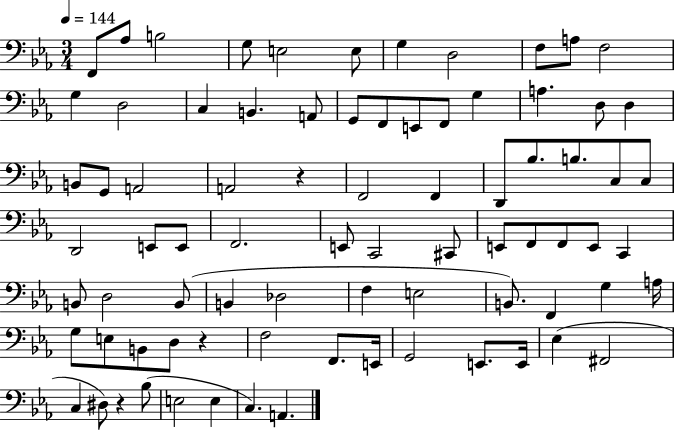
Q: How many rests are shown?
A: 3